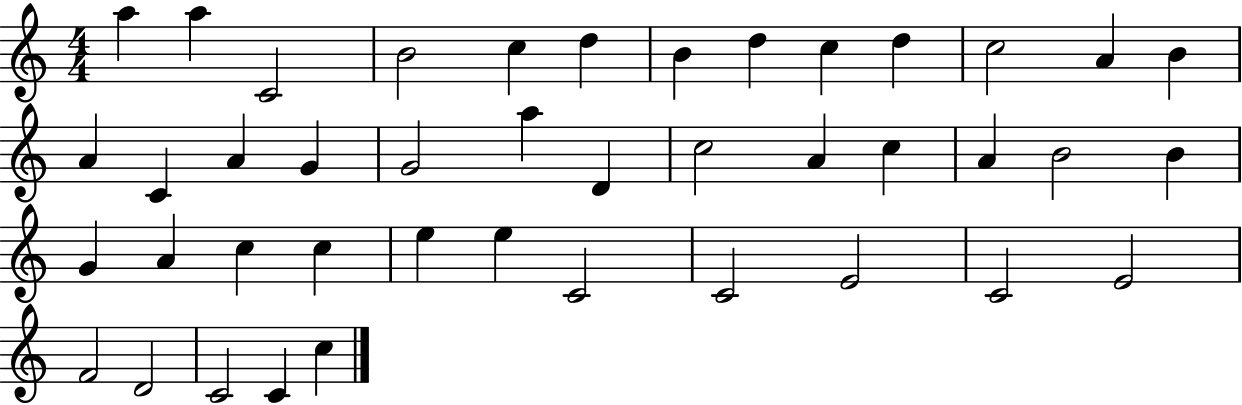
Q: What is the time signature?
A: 4/4